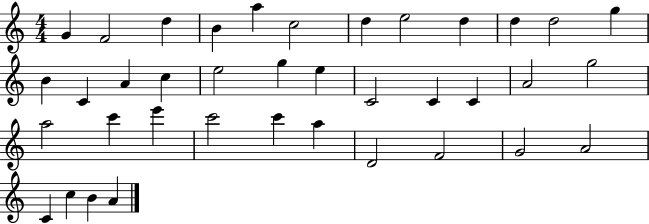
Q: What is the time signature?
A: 4/4